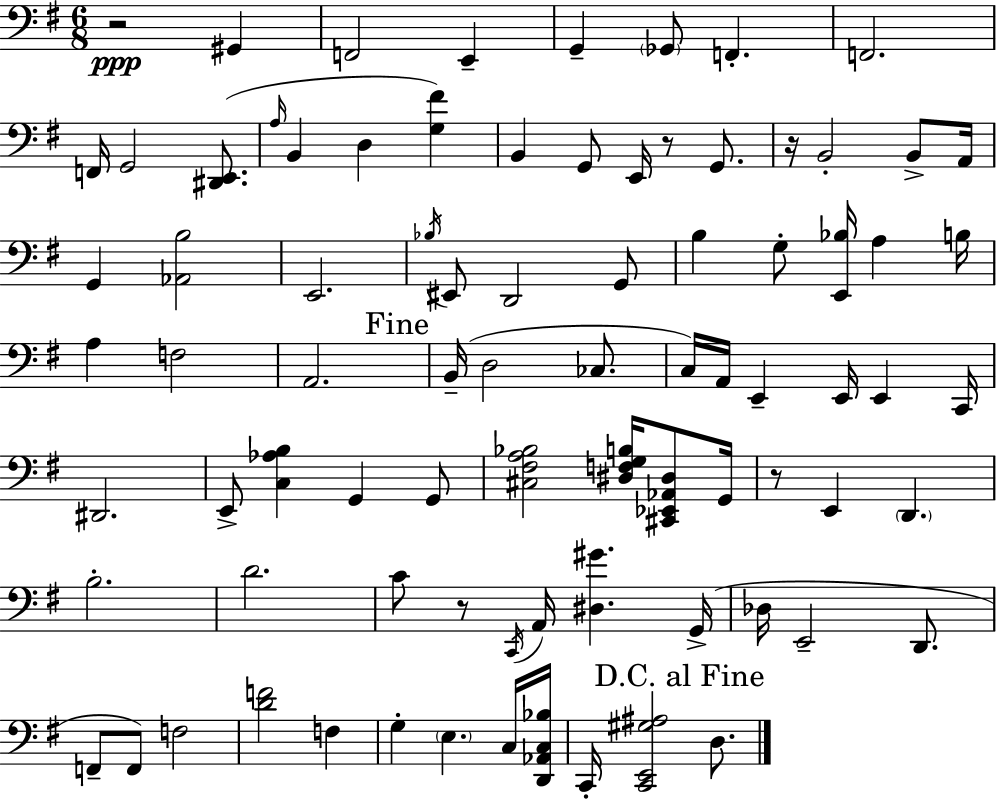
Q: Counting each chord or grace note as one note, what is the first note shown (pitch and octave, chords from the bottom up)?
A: G#2